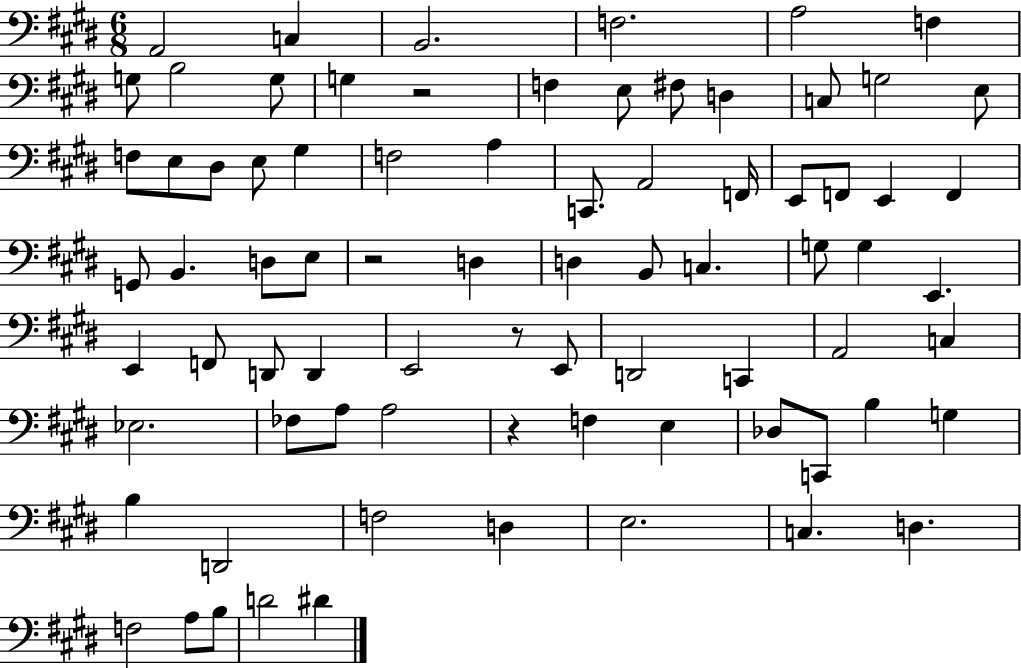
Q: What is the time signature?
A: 6/8